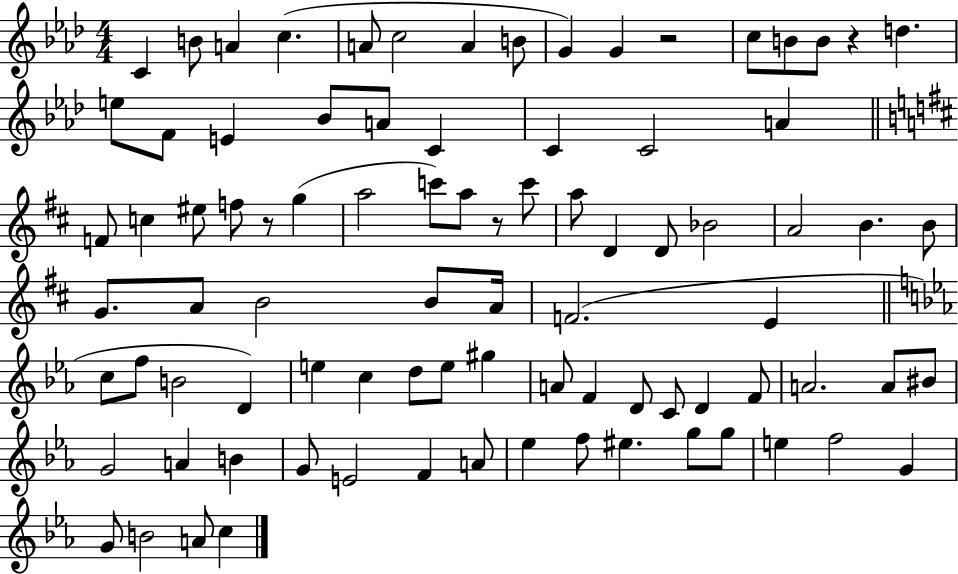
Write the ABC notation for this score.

X:1
T:
M:4/4
L:1/8
K:Ab
C2 =B =A2 (c3 | =A c4 =A2 =B | G2) G2 z4 | c =B =B z2 =d3 |
=e F =E2 B =A C2 | C2 C4 =A2 ||
K:D
=F =c2 ^e =f z (g2 | a4 =c') a z =c' | a D2 D _B4 | A4 B3 B |
G3/2 A B4 B A/2 | (=F6 E2 ||
K:Cm
c f =B4 D2) | =e2 c2 d =e ^g2 | =A F2 D C D2 F | =A6 =A ^B |
G4 =A2 =B2 | G =E4 F2 =A | e2 f ^e3 g g | =e2 f4 G2 |
G =B4 =A c2 |]